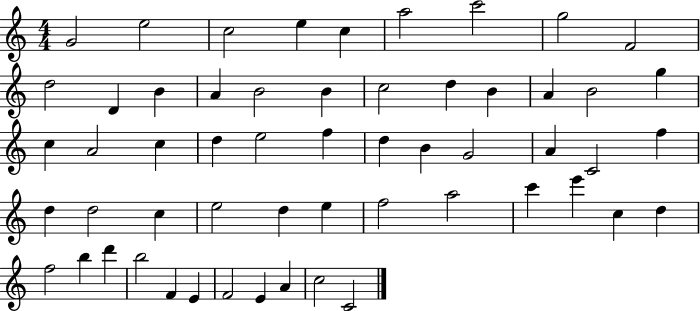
X:1
T:
M:4/4
L:1/8
K:C
G4 e4 | c4 e2 c2 | a4 c'4 | g4 F4 |
d4 D2 B2 | A2 B4 B2 | c4 d2 B2 | A2 B4 g2 |
c2 A4 c2 | d2 e4 f2 | d2 B2 G4 | A2 C4 f2 |
d2 d4 c2 | e4 d2 e2 | f4 a4 | c'2 e'2 c2 d2 |
f4 b2 d'2 | b4 F2 E2 | F4 E2 A2 | c4 C4 |]